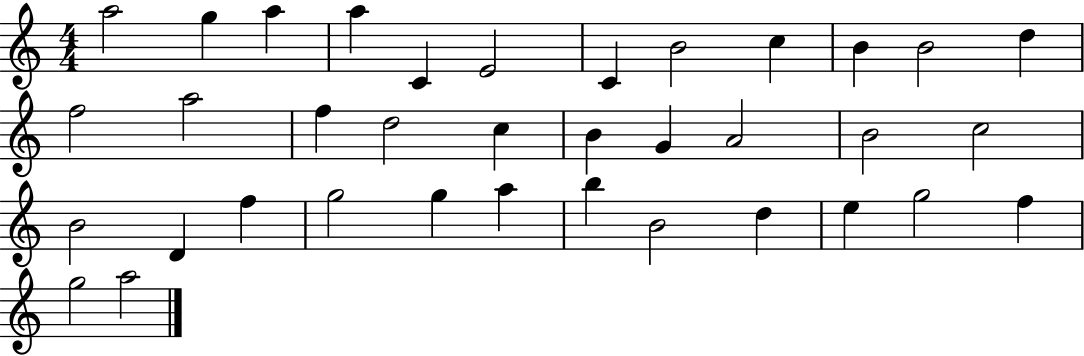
X:1
T:
M:4/4
L:1/8
K:C
a4 g2 a2 | a2 C2 E4 | C2 B4 c2 | B2 B4 d2 |
f4 a4 | f2 d4 c2 | B2 G2 A4 | B4 c4 |
B4 D2 f2 | g4 g2 a2 | b2 B4 d2 | e2 g4 f2 |
g4 a4 |]